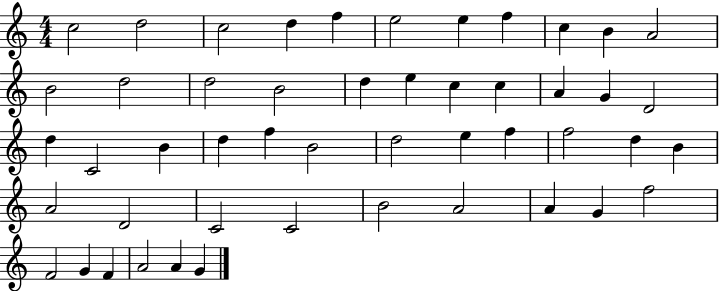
{
  \clef treble
  \numericTimeSignature
  \time 4/4
  \key c \major
  c''2 d''2 | c''2 d''4 f''4 | e''2 e''4 f''4 | c''4 b'4 a'2 | \break b'2 d''2 | d''2 b'2 | d''4 e''4 c''4 c''4 | a'4 g'4 d'2 | \break d''4 c'2 b'4 | d''4 f''4 b'2 | d''2 e''4 f''4 | f''2 d''4 b'4 | \break a'2 d'2 | c'2 c'2 | b'2 a'2 | a'4 g'4 f''2 | \break f'2 g'4 f'4 | a'2 a'4 g'4 | \bar "|."
}